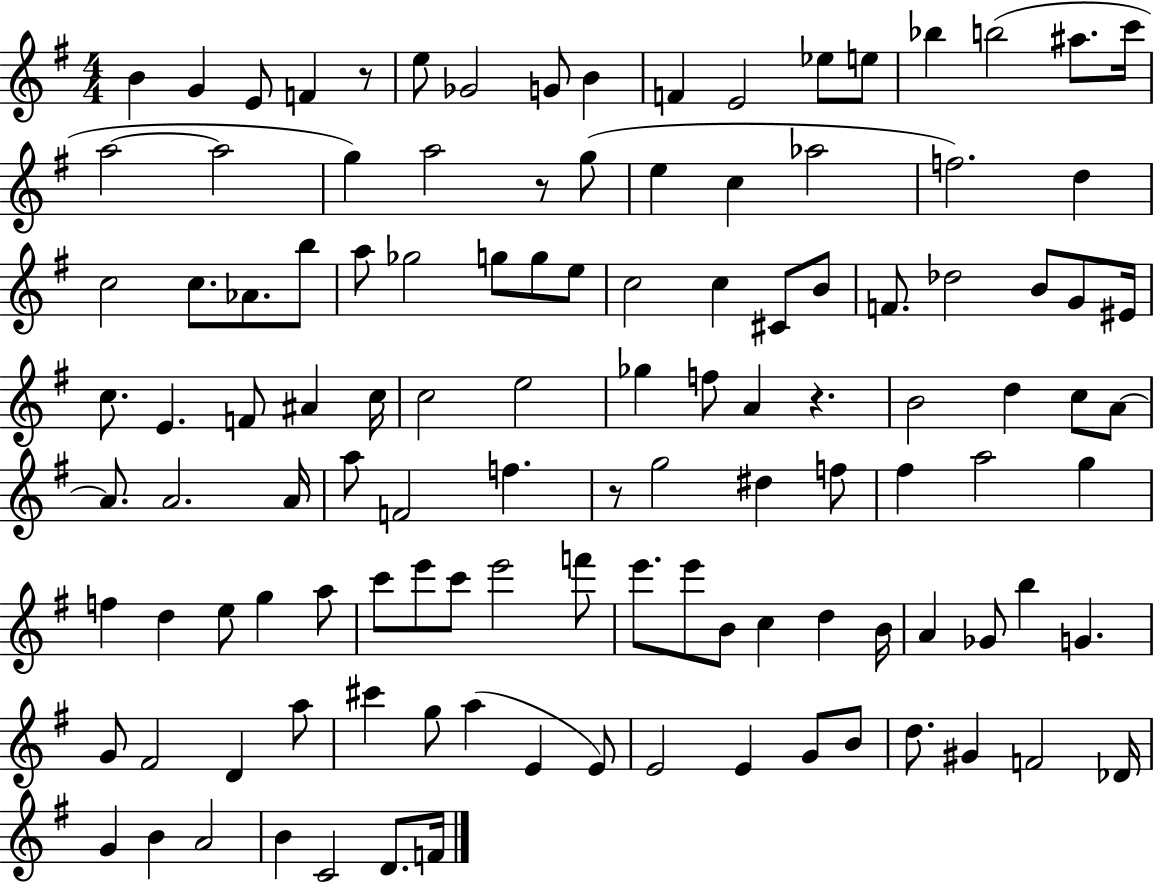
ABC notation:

X:1
T:
M:4/4
L:1/8
K:G
B2 G2 E =F2 z | e _G4 =G B2 | =F2 E4 _e =e | _b2 (=b4 ^a3/2 c'/2 |
a4- a4 | g2) a4 z (g | e2 c2 _a4 | =f6) d2 |
c4 c3/2 _A3/2 b | a _g4 =g =g e | c4 c2 ^C B | =F3/2 _d4 B G ^E/2 |
c3/2 E3 =F ^A2 c/2 | c4 e4 | _g2 =f A2 z3 | B4 d2 c A- |
A3/2 A6 A/2 | a =F4 =f3 | z g4 ^d2 =f | f2 a4 g2 |
=f2 d2 e g2 a | c' e' c' e'4 =f' | e'3/2 e' B c2 d2 B/2 | A2 _G b2 =G3 |
G F4 D2 a | ^c'2 g (a2 E2 E) | E4 E2 G B | d3/2 ^G2 =F4 _D/2 |
G2 B2 A4 | B2 C4 D3/2 =F/2 |]